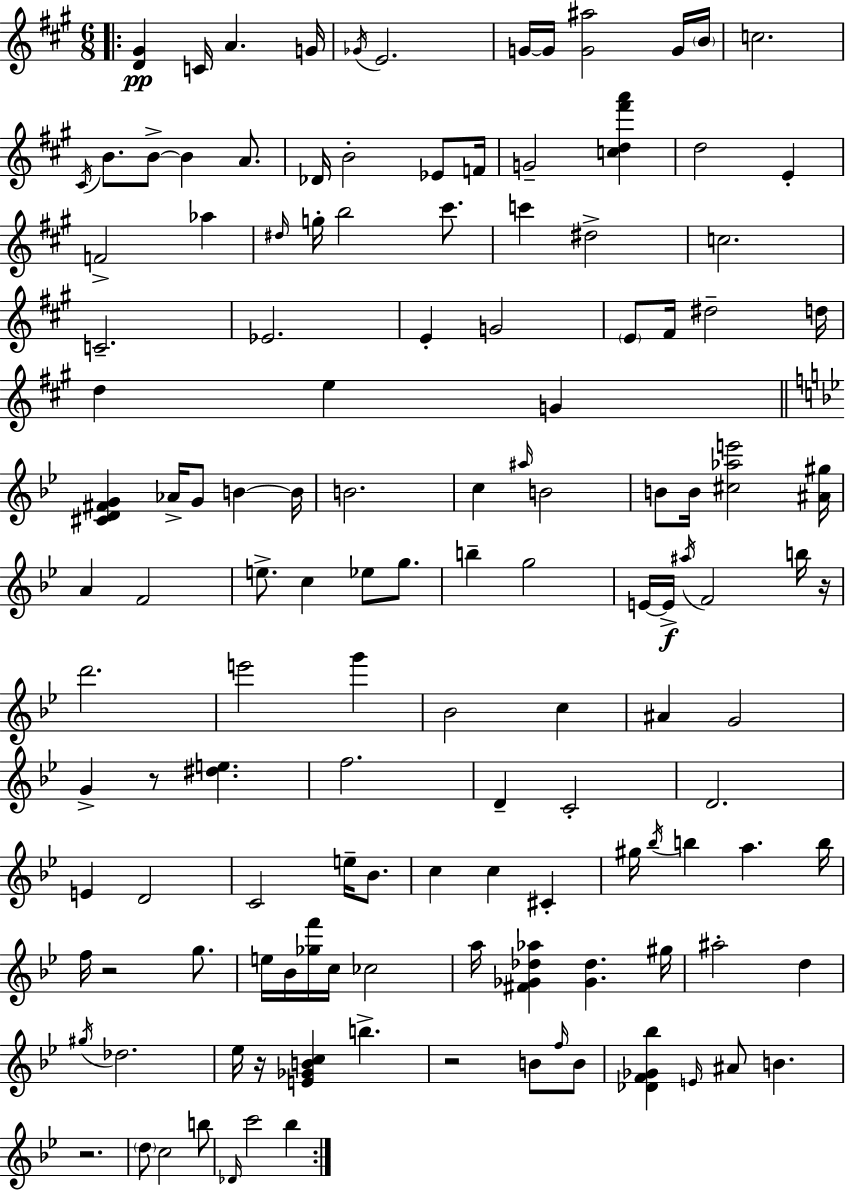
X:1
T:
M:6/8
L:1/8
K:A
|: !pp![DG]2 =C/2 A3 =G/2 | {/_G/2} E6 | =G/2- =G/2 [=G^a]4 =G/2 B/2 | =c6 |
{/C/2} B3/2 !accent!B- B2 A3/2 | _D/2 .B4 _E =F/2 | !tenuto!=G4 [=cdf'a']2 | d4 .E2 |
!accent!=F4 _a2 | {^d/2} .=g/2 b4 c'3/2 | =c'2 !accent!^d4 | =c6 |
!tenuto!=C6 | _E6 | .E2 =G4 | E F/2 !tenuto!^d4 =d/2 |
d2 e2 =G2 ||
K:Bb
[^CD^FG]2 !accent!_A/2 G =B2- =B/2 | =B6 | c2 {^a/2} =B4 | =B =B/2 [^c_a=e']4 [^A^g]/2 |
A2 F4 | !accent!=e3/2 c2 _e g3/2 | !tenuto!=b2 g4 | =E/2- !f!!accent!=E/2 {/^a/2} F4 =b/2 z/2 |
d'6 | =e'4 g'2 | B4 c2 | ^A2 G4 |
!accent!G2 z [^d=e]3 | f6 | !tenuto!D2 .C4 | D6 |
=E2 D4 | C4 !tenuto!=e/2 B3/2 | c2 c2 .^C2 | ^g/2 {/b/2} =b2 a3 =b/2 |
f/2 z4 g3/2 | =e/2 B/2 [_gf']/2 c/2 _c4 | a/2 [^F_G_d_a]2 [_G_d]3 ^g/2 | .^a4 d2 |
{/^g/2} _d6 | e/2 z/2 [=E_G=Bc]2 !accent!=b3 | z4 =B {f/2} =B | [_DF_Gb]2 {=E/2} ^A =B3 |
z6 | d c4 =b | {_D/2} c'4 b2 :|